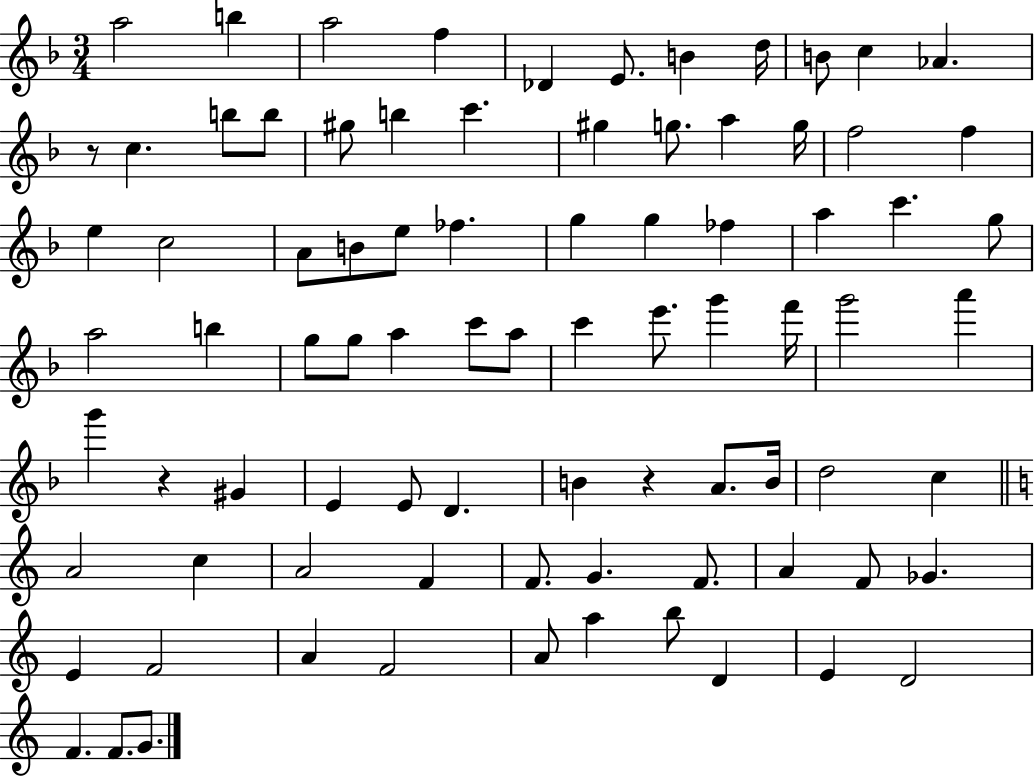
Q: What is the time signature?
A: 3/4